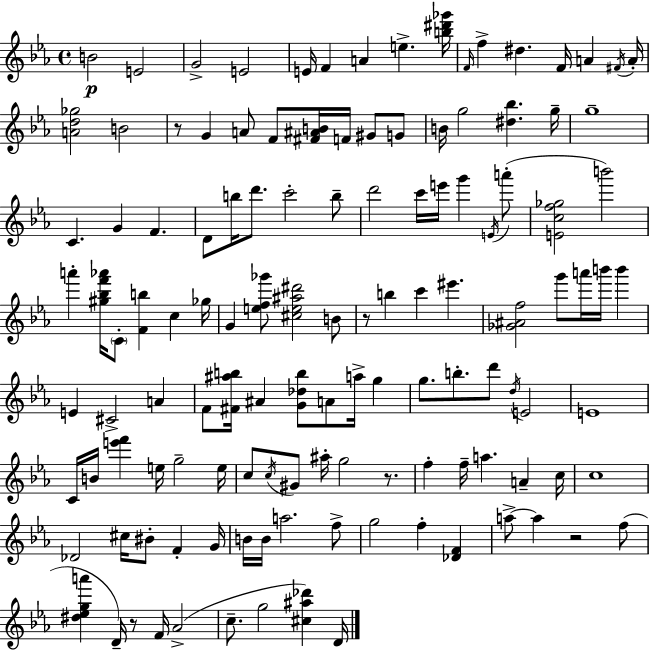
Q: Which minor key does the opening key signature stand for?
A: C minor